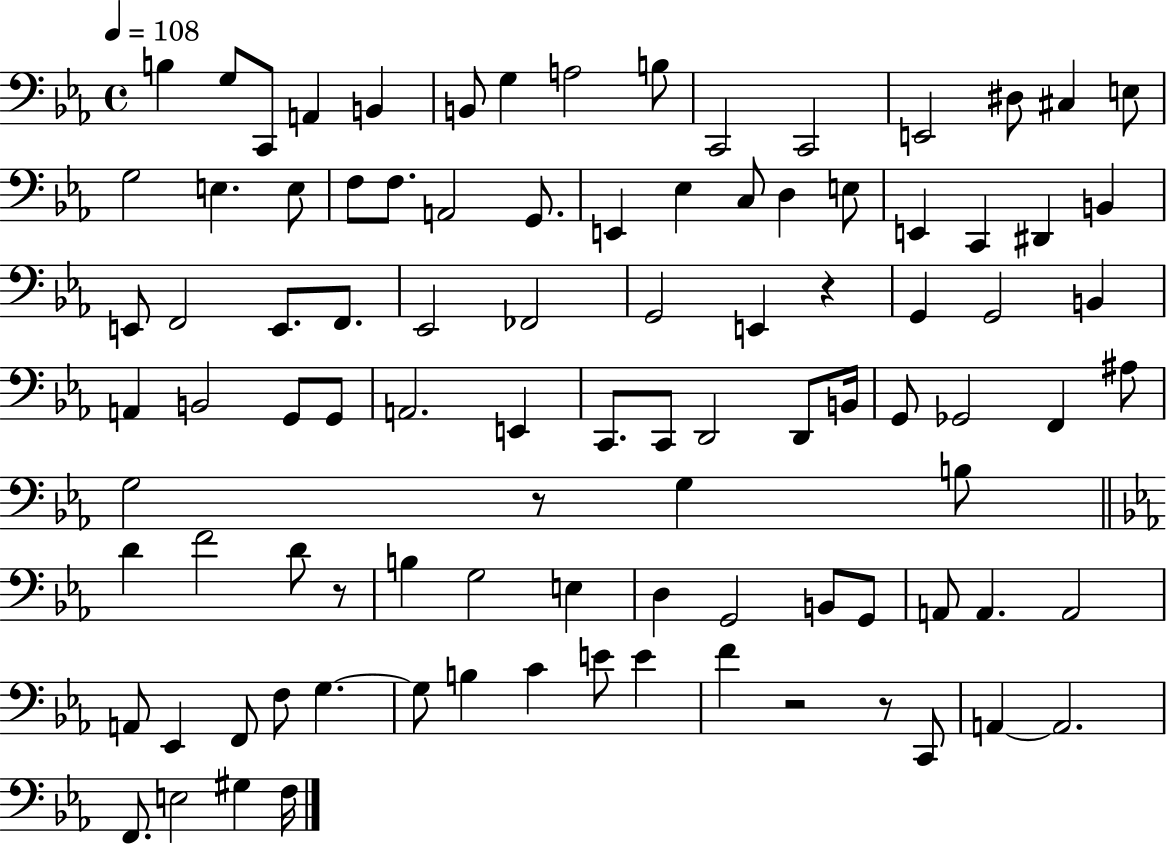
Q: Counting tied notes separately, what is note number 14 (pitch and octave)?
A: C#3